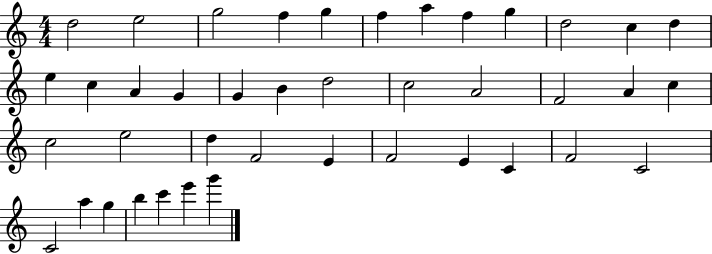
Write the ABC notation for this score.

X:1
T:
M:4/4
L:1/8
K:C
d4 e4 | g4 f2 g2 | f2 a2 f2 g2 | d4 c2 d2 |
e2 c2 A2 G2 | G2 B2 d4 | c4 A4 | F4 A2 c2 |
c4 e4 | d2 F4 E2 | F4 E2 C2 | F4 C4 |
C4 a2 g2 | b2 c'2 e'2 g'2 |]